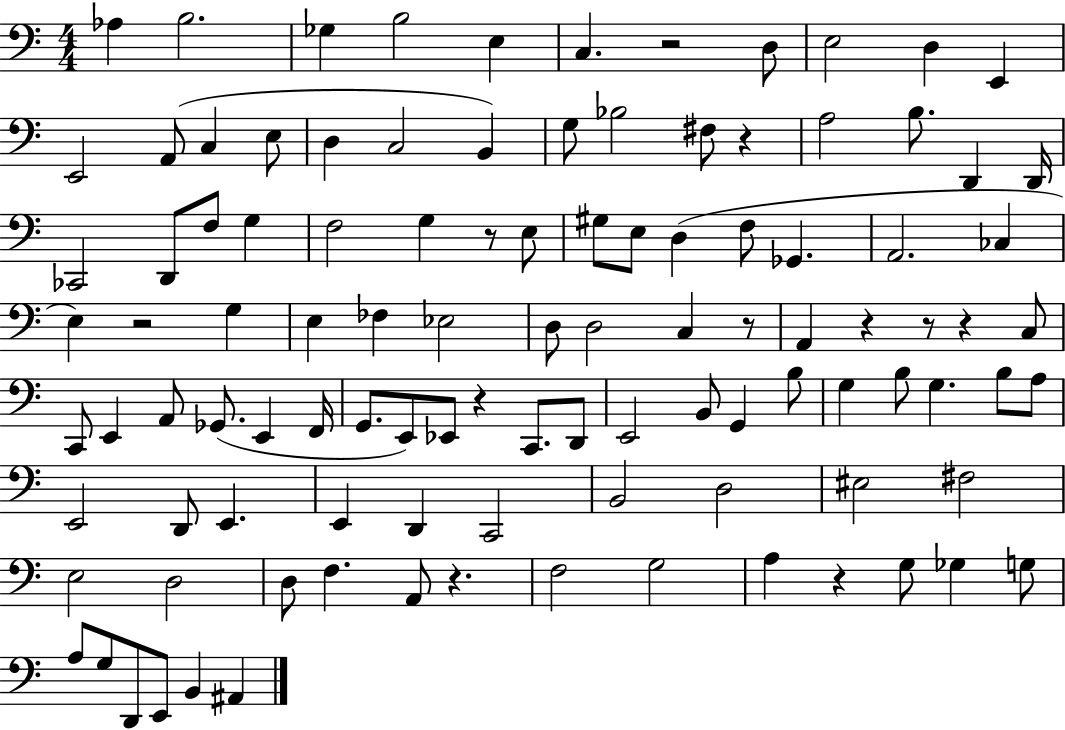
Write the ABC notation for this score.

X:1
T:
M:4/4
L:1/8
K:C clef=bass
_A,2 B,6 | _G,2 B,4 E,2 | C,3 z4 D, | E,4 D,2 E,,2 |
E,,4 (A,, C,2 E, | D,2 C,4 B,,2) | G, _B,4 ^F, z2 | A,4 B,3/2 D,,2 D,,/2 |
_C,,4 D,, F, G,2 | F,4 G,2 z E, | ^G, E, (D,2 F, _G,,3 | A,,6 _C,2 |
E,2) z4 G,2 | E,2 _F,2 _E,4 | D, D,4 C,2 z | A,,2 z2 z z2 C, |
C,, E,,2 A,, (_G,,3/2 E,,2 F,,/2 | G,,3/2 E,,) _E,, z2 C,,3/2 D,, | E,,4 B,, G,,2 B, | G,2 B, G,3 B, A, |
E,,4 D,, E,,3 | E,,2 D,,2 C,,4 | B,,4 D,4 | ^E,4 ^F,4 |
E,4 D,4 | D, F,3 A,, z3 | F,4 G,4 | A,2 z2 G, _G,2 =G, |
A, G, D,, E,, B,,2 ^A,,2 |]